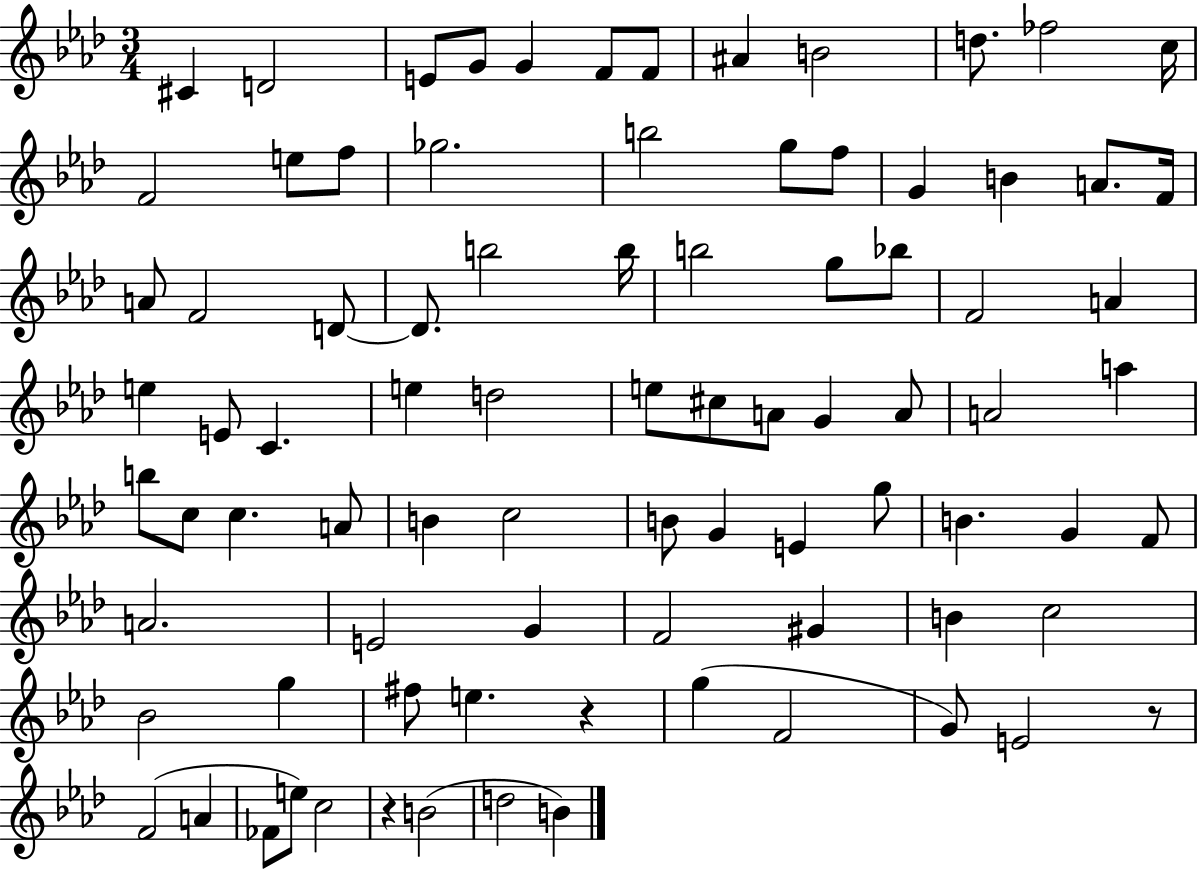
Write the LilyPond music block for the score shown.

{
  \clef treble
  \numericTimeSignature
  \time 3/4
  \key aes \major
  cis'4 d'2 | e'8 g'8 g'4 f'8 f'8 | ais'4 b'2 | d''8. fes''2 c''16 | \break f'2 e''8 f''8 | ges''2. | b''2 g''8 f''8 | g'4 b'4 a'8. f'16 | \break a'8 f'2 d'8~ | d'8. b''2 b''16 | b''2 g''8 bes''8 | f'2 a'4 | \break e''4 e'8 c'4. | e''4 d''2 | e''8 cis''8 a'8 g'4 a'8 | a'2 a''4 | \break b''8 c''8 c''4. a'8 | b'4 c''2 | b'8 g'4 e'4 g''8 | b'4. g'4 f'8 | \break a'2. | e'2 g'4 | f'2 gis'4 | b'4 c''2 | \break bes'2 g''4 | fis''8 e''4. r4 | g''4( f'2 | g'8) e'2 r8 | \break f'2( a'4 | fes'8 e''8) c''2 | r4 b'2( | d''2 b'4) | \break \bar "|."
}